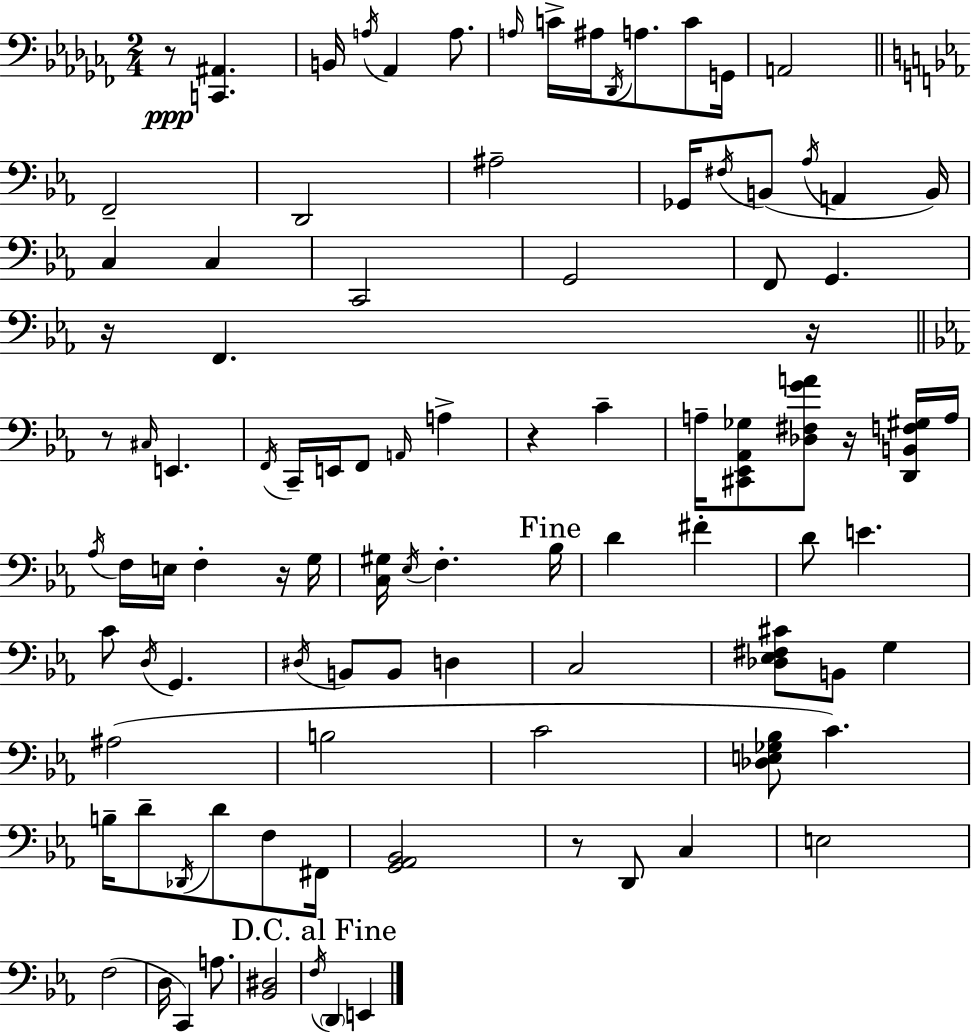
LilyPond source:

{
  \clef bass
  \numericTimeSignature
  \time 2/4
  \key aes \minor
  r8\ppp <c, ais,>4. | b,16 \acciaccatura { a16 } aes,4 a8. | \grace { a16 } c'16-> ais16 \acciaccatura { des,16 } a8. c'8 g,16 | a,2 | \break \bar "||" \break \key c \minor f,2-- | d,2 | ais2-- | ges,16 \acciaccatura { fis16 } b,8( \acciaccatura { aes16 } a,4 b,16) | \break c4 c4 | c,2 | g,2 | f,8 g,4. | \break r16 f,4. r16 | \bar "||" \break \key c \minor r8 \grace { cis16 } e,4. | \acciaccatura { f,16 } c,16-- e,16 f,8 \grace { a,16 } a4-> | r4 c'4-- | a16-- <cis, ees, aes, ges>8 <des fis g' a'>8 r16 <d, b, f gis>16 a16 | \break \acciaccatura { aes16 } f16 e16 f4-. r16 g16 | <c gis>16 \acciaccatura { ees16 } f4.-. bes16 | \once \override Score.RehearsalMark.break-visibility = #begin-of-line-invisible \once \override Score.RehearsalMark.self-alignment-X = #RIGHT \mark "Fine" d'4 fis'4-. | d'8 e'4. | \break c'8 \acciaccatura { d16 } g,4. | \acciaccatura { dis16 } b,8 b,8 d4 | c2 | <des ees fis cis'>8 b,8 g4 | \break ais2( | b2 | c'2 | <des e ges bes>8 c'4.) | \break b16-- d'8-- \acciaccatura { des,16 } d'8 f8 fis,16 | <g, aes, bes,>2 | r8 d,8 c4 | e2 | \break f2( | d16 c,4) a8. | <bes, dis>2 | \acciaccatura { f16 } \parenthesize d,4 e,4 | \break \once \override Score.RehearsalMark.break-visibility = #begin-of-line-invisible \once \override Score.RehearsalMark.self-alignment-X = #RIGHT \mark "D.C. al Fine" \bar "|."
}